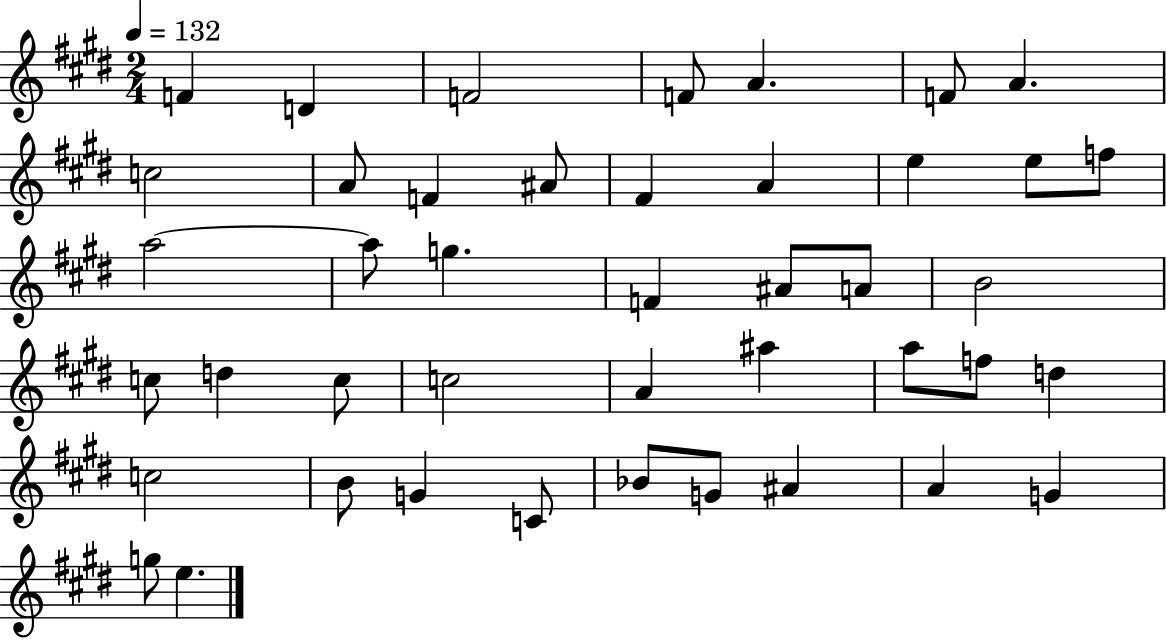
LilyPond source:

{
  \clef treble
  \numericTimeSignature
  \time 2/4
  \key e \major
  \tempo 4 = 132
  f'4 d'4 | f'2 | f'8 a'4. | f'8 a'4. | \break c''2 | a'8 f'4 ais'8 | fis'4 a'4 | e''4 e''8 f''8 | \break a''2~ | a''8 g''4. | f'4 ais'8 a'8 | b'2 | \break c''8 d''4 c''8 | c''2 | a'4 ais''4 | a''8 f''8 d''4 | \break c''2 | b'8 g'4 c'8 | bes'8 g'8 ais'4 | a'4 g'4 | \break g''8 e''4. | \bar "|."
}